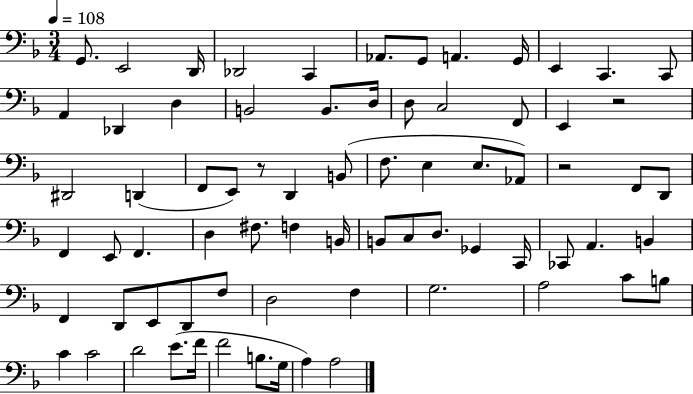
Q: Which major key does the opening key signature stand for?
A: F major